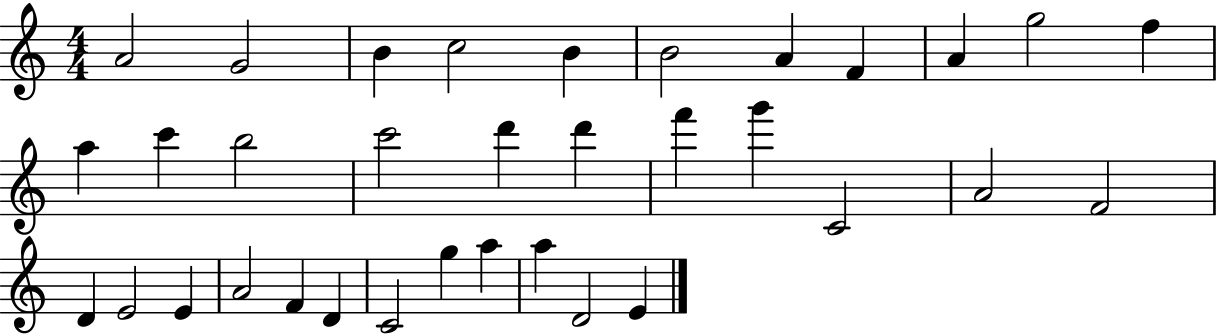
A4/h G4/h B4/q C5/h B4/q B4/h A4/q F4/q A4/q G5/h F5/q A5/q C6/q B5/h C6/h D6/q D6/q F6/q G6/q C4/h A4/h F4/h D4/q E4/h E4/q A4/h F4/q D4/q C4/h G5/q A5/q A5/q D4/h E4/q